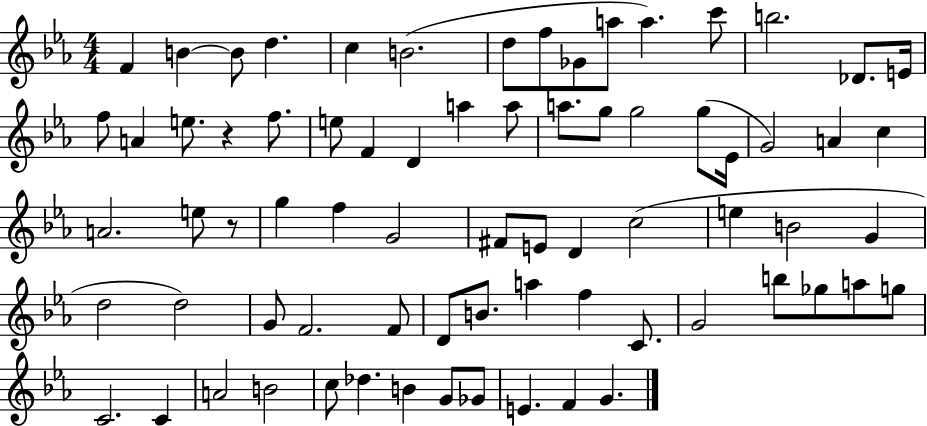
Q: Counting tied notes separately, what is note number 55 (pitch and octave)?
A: G4